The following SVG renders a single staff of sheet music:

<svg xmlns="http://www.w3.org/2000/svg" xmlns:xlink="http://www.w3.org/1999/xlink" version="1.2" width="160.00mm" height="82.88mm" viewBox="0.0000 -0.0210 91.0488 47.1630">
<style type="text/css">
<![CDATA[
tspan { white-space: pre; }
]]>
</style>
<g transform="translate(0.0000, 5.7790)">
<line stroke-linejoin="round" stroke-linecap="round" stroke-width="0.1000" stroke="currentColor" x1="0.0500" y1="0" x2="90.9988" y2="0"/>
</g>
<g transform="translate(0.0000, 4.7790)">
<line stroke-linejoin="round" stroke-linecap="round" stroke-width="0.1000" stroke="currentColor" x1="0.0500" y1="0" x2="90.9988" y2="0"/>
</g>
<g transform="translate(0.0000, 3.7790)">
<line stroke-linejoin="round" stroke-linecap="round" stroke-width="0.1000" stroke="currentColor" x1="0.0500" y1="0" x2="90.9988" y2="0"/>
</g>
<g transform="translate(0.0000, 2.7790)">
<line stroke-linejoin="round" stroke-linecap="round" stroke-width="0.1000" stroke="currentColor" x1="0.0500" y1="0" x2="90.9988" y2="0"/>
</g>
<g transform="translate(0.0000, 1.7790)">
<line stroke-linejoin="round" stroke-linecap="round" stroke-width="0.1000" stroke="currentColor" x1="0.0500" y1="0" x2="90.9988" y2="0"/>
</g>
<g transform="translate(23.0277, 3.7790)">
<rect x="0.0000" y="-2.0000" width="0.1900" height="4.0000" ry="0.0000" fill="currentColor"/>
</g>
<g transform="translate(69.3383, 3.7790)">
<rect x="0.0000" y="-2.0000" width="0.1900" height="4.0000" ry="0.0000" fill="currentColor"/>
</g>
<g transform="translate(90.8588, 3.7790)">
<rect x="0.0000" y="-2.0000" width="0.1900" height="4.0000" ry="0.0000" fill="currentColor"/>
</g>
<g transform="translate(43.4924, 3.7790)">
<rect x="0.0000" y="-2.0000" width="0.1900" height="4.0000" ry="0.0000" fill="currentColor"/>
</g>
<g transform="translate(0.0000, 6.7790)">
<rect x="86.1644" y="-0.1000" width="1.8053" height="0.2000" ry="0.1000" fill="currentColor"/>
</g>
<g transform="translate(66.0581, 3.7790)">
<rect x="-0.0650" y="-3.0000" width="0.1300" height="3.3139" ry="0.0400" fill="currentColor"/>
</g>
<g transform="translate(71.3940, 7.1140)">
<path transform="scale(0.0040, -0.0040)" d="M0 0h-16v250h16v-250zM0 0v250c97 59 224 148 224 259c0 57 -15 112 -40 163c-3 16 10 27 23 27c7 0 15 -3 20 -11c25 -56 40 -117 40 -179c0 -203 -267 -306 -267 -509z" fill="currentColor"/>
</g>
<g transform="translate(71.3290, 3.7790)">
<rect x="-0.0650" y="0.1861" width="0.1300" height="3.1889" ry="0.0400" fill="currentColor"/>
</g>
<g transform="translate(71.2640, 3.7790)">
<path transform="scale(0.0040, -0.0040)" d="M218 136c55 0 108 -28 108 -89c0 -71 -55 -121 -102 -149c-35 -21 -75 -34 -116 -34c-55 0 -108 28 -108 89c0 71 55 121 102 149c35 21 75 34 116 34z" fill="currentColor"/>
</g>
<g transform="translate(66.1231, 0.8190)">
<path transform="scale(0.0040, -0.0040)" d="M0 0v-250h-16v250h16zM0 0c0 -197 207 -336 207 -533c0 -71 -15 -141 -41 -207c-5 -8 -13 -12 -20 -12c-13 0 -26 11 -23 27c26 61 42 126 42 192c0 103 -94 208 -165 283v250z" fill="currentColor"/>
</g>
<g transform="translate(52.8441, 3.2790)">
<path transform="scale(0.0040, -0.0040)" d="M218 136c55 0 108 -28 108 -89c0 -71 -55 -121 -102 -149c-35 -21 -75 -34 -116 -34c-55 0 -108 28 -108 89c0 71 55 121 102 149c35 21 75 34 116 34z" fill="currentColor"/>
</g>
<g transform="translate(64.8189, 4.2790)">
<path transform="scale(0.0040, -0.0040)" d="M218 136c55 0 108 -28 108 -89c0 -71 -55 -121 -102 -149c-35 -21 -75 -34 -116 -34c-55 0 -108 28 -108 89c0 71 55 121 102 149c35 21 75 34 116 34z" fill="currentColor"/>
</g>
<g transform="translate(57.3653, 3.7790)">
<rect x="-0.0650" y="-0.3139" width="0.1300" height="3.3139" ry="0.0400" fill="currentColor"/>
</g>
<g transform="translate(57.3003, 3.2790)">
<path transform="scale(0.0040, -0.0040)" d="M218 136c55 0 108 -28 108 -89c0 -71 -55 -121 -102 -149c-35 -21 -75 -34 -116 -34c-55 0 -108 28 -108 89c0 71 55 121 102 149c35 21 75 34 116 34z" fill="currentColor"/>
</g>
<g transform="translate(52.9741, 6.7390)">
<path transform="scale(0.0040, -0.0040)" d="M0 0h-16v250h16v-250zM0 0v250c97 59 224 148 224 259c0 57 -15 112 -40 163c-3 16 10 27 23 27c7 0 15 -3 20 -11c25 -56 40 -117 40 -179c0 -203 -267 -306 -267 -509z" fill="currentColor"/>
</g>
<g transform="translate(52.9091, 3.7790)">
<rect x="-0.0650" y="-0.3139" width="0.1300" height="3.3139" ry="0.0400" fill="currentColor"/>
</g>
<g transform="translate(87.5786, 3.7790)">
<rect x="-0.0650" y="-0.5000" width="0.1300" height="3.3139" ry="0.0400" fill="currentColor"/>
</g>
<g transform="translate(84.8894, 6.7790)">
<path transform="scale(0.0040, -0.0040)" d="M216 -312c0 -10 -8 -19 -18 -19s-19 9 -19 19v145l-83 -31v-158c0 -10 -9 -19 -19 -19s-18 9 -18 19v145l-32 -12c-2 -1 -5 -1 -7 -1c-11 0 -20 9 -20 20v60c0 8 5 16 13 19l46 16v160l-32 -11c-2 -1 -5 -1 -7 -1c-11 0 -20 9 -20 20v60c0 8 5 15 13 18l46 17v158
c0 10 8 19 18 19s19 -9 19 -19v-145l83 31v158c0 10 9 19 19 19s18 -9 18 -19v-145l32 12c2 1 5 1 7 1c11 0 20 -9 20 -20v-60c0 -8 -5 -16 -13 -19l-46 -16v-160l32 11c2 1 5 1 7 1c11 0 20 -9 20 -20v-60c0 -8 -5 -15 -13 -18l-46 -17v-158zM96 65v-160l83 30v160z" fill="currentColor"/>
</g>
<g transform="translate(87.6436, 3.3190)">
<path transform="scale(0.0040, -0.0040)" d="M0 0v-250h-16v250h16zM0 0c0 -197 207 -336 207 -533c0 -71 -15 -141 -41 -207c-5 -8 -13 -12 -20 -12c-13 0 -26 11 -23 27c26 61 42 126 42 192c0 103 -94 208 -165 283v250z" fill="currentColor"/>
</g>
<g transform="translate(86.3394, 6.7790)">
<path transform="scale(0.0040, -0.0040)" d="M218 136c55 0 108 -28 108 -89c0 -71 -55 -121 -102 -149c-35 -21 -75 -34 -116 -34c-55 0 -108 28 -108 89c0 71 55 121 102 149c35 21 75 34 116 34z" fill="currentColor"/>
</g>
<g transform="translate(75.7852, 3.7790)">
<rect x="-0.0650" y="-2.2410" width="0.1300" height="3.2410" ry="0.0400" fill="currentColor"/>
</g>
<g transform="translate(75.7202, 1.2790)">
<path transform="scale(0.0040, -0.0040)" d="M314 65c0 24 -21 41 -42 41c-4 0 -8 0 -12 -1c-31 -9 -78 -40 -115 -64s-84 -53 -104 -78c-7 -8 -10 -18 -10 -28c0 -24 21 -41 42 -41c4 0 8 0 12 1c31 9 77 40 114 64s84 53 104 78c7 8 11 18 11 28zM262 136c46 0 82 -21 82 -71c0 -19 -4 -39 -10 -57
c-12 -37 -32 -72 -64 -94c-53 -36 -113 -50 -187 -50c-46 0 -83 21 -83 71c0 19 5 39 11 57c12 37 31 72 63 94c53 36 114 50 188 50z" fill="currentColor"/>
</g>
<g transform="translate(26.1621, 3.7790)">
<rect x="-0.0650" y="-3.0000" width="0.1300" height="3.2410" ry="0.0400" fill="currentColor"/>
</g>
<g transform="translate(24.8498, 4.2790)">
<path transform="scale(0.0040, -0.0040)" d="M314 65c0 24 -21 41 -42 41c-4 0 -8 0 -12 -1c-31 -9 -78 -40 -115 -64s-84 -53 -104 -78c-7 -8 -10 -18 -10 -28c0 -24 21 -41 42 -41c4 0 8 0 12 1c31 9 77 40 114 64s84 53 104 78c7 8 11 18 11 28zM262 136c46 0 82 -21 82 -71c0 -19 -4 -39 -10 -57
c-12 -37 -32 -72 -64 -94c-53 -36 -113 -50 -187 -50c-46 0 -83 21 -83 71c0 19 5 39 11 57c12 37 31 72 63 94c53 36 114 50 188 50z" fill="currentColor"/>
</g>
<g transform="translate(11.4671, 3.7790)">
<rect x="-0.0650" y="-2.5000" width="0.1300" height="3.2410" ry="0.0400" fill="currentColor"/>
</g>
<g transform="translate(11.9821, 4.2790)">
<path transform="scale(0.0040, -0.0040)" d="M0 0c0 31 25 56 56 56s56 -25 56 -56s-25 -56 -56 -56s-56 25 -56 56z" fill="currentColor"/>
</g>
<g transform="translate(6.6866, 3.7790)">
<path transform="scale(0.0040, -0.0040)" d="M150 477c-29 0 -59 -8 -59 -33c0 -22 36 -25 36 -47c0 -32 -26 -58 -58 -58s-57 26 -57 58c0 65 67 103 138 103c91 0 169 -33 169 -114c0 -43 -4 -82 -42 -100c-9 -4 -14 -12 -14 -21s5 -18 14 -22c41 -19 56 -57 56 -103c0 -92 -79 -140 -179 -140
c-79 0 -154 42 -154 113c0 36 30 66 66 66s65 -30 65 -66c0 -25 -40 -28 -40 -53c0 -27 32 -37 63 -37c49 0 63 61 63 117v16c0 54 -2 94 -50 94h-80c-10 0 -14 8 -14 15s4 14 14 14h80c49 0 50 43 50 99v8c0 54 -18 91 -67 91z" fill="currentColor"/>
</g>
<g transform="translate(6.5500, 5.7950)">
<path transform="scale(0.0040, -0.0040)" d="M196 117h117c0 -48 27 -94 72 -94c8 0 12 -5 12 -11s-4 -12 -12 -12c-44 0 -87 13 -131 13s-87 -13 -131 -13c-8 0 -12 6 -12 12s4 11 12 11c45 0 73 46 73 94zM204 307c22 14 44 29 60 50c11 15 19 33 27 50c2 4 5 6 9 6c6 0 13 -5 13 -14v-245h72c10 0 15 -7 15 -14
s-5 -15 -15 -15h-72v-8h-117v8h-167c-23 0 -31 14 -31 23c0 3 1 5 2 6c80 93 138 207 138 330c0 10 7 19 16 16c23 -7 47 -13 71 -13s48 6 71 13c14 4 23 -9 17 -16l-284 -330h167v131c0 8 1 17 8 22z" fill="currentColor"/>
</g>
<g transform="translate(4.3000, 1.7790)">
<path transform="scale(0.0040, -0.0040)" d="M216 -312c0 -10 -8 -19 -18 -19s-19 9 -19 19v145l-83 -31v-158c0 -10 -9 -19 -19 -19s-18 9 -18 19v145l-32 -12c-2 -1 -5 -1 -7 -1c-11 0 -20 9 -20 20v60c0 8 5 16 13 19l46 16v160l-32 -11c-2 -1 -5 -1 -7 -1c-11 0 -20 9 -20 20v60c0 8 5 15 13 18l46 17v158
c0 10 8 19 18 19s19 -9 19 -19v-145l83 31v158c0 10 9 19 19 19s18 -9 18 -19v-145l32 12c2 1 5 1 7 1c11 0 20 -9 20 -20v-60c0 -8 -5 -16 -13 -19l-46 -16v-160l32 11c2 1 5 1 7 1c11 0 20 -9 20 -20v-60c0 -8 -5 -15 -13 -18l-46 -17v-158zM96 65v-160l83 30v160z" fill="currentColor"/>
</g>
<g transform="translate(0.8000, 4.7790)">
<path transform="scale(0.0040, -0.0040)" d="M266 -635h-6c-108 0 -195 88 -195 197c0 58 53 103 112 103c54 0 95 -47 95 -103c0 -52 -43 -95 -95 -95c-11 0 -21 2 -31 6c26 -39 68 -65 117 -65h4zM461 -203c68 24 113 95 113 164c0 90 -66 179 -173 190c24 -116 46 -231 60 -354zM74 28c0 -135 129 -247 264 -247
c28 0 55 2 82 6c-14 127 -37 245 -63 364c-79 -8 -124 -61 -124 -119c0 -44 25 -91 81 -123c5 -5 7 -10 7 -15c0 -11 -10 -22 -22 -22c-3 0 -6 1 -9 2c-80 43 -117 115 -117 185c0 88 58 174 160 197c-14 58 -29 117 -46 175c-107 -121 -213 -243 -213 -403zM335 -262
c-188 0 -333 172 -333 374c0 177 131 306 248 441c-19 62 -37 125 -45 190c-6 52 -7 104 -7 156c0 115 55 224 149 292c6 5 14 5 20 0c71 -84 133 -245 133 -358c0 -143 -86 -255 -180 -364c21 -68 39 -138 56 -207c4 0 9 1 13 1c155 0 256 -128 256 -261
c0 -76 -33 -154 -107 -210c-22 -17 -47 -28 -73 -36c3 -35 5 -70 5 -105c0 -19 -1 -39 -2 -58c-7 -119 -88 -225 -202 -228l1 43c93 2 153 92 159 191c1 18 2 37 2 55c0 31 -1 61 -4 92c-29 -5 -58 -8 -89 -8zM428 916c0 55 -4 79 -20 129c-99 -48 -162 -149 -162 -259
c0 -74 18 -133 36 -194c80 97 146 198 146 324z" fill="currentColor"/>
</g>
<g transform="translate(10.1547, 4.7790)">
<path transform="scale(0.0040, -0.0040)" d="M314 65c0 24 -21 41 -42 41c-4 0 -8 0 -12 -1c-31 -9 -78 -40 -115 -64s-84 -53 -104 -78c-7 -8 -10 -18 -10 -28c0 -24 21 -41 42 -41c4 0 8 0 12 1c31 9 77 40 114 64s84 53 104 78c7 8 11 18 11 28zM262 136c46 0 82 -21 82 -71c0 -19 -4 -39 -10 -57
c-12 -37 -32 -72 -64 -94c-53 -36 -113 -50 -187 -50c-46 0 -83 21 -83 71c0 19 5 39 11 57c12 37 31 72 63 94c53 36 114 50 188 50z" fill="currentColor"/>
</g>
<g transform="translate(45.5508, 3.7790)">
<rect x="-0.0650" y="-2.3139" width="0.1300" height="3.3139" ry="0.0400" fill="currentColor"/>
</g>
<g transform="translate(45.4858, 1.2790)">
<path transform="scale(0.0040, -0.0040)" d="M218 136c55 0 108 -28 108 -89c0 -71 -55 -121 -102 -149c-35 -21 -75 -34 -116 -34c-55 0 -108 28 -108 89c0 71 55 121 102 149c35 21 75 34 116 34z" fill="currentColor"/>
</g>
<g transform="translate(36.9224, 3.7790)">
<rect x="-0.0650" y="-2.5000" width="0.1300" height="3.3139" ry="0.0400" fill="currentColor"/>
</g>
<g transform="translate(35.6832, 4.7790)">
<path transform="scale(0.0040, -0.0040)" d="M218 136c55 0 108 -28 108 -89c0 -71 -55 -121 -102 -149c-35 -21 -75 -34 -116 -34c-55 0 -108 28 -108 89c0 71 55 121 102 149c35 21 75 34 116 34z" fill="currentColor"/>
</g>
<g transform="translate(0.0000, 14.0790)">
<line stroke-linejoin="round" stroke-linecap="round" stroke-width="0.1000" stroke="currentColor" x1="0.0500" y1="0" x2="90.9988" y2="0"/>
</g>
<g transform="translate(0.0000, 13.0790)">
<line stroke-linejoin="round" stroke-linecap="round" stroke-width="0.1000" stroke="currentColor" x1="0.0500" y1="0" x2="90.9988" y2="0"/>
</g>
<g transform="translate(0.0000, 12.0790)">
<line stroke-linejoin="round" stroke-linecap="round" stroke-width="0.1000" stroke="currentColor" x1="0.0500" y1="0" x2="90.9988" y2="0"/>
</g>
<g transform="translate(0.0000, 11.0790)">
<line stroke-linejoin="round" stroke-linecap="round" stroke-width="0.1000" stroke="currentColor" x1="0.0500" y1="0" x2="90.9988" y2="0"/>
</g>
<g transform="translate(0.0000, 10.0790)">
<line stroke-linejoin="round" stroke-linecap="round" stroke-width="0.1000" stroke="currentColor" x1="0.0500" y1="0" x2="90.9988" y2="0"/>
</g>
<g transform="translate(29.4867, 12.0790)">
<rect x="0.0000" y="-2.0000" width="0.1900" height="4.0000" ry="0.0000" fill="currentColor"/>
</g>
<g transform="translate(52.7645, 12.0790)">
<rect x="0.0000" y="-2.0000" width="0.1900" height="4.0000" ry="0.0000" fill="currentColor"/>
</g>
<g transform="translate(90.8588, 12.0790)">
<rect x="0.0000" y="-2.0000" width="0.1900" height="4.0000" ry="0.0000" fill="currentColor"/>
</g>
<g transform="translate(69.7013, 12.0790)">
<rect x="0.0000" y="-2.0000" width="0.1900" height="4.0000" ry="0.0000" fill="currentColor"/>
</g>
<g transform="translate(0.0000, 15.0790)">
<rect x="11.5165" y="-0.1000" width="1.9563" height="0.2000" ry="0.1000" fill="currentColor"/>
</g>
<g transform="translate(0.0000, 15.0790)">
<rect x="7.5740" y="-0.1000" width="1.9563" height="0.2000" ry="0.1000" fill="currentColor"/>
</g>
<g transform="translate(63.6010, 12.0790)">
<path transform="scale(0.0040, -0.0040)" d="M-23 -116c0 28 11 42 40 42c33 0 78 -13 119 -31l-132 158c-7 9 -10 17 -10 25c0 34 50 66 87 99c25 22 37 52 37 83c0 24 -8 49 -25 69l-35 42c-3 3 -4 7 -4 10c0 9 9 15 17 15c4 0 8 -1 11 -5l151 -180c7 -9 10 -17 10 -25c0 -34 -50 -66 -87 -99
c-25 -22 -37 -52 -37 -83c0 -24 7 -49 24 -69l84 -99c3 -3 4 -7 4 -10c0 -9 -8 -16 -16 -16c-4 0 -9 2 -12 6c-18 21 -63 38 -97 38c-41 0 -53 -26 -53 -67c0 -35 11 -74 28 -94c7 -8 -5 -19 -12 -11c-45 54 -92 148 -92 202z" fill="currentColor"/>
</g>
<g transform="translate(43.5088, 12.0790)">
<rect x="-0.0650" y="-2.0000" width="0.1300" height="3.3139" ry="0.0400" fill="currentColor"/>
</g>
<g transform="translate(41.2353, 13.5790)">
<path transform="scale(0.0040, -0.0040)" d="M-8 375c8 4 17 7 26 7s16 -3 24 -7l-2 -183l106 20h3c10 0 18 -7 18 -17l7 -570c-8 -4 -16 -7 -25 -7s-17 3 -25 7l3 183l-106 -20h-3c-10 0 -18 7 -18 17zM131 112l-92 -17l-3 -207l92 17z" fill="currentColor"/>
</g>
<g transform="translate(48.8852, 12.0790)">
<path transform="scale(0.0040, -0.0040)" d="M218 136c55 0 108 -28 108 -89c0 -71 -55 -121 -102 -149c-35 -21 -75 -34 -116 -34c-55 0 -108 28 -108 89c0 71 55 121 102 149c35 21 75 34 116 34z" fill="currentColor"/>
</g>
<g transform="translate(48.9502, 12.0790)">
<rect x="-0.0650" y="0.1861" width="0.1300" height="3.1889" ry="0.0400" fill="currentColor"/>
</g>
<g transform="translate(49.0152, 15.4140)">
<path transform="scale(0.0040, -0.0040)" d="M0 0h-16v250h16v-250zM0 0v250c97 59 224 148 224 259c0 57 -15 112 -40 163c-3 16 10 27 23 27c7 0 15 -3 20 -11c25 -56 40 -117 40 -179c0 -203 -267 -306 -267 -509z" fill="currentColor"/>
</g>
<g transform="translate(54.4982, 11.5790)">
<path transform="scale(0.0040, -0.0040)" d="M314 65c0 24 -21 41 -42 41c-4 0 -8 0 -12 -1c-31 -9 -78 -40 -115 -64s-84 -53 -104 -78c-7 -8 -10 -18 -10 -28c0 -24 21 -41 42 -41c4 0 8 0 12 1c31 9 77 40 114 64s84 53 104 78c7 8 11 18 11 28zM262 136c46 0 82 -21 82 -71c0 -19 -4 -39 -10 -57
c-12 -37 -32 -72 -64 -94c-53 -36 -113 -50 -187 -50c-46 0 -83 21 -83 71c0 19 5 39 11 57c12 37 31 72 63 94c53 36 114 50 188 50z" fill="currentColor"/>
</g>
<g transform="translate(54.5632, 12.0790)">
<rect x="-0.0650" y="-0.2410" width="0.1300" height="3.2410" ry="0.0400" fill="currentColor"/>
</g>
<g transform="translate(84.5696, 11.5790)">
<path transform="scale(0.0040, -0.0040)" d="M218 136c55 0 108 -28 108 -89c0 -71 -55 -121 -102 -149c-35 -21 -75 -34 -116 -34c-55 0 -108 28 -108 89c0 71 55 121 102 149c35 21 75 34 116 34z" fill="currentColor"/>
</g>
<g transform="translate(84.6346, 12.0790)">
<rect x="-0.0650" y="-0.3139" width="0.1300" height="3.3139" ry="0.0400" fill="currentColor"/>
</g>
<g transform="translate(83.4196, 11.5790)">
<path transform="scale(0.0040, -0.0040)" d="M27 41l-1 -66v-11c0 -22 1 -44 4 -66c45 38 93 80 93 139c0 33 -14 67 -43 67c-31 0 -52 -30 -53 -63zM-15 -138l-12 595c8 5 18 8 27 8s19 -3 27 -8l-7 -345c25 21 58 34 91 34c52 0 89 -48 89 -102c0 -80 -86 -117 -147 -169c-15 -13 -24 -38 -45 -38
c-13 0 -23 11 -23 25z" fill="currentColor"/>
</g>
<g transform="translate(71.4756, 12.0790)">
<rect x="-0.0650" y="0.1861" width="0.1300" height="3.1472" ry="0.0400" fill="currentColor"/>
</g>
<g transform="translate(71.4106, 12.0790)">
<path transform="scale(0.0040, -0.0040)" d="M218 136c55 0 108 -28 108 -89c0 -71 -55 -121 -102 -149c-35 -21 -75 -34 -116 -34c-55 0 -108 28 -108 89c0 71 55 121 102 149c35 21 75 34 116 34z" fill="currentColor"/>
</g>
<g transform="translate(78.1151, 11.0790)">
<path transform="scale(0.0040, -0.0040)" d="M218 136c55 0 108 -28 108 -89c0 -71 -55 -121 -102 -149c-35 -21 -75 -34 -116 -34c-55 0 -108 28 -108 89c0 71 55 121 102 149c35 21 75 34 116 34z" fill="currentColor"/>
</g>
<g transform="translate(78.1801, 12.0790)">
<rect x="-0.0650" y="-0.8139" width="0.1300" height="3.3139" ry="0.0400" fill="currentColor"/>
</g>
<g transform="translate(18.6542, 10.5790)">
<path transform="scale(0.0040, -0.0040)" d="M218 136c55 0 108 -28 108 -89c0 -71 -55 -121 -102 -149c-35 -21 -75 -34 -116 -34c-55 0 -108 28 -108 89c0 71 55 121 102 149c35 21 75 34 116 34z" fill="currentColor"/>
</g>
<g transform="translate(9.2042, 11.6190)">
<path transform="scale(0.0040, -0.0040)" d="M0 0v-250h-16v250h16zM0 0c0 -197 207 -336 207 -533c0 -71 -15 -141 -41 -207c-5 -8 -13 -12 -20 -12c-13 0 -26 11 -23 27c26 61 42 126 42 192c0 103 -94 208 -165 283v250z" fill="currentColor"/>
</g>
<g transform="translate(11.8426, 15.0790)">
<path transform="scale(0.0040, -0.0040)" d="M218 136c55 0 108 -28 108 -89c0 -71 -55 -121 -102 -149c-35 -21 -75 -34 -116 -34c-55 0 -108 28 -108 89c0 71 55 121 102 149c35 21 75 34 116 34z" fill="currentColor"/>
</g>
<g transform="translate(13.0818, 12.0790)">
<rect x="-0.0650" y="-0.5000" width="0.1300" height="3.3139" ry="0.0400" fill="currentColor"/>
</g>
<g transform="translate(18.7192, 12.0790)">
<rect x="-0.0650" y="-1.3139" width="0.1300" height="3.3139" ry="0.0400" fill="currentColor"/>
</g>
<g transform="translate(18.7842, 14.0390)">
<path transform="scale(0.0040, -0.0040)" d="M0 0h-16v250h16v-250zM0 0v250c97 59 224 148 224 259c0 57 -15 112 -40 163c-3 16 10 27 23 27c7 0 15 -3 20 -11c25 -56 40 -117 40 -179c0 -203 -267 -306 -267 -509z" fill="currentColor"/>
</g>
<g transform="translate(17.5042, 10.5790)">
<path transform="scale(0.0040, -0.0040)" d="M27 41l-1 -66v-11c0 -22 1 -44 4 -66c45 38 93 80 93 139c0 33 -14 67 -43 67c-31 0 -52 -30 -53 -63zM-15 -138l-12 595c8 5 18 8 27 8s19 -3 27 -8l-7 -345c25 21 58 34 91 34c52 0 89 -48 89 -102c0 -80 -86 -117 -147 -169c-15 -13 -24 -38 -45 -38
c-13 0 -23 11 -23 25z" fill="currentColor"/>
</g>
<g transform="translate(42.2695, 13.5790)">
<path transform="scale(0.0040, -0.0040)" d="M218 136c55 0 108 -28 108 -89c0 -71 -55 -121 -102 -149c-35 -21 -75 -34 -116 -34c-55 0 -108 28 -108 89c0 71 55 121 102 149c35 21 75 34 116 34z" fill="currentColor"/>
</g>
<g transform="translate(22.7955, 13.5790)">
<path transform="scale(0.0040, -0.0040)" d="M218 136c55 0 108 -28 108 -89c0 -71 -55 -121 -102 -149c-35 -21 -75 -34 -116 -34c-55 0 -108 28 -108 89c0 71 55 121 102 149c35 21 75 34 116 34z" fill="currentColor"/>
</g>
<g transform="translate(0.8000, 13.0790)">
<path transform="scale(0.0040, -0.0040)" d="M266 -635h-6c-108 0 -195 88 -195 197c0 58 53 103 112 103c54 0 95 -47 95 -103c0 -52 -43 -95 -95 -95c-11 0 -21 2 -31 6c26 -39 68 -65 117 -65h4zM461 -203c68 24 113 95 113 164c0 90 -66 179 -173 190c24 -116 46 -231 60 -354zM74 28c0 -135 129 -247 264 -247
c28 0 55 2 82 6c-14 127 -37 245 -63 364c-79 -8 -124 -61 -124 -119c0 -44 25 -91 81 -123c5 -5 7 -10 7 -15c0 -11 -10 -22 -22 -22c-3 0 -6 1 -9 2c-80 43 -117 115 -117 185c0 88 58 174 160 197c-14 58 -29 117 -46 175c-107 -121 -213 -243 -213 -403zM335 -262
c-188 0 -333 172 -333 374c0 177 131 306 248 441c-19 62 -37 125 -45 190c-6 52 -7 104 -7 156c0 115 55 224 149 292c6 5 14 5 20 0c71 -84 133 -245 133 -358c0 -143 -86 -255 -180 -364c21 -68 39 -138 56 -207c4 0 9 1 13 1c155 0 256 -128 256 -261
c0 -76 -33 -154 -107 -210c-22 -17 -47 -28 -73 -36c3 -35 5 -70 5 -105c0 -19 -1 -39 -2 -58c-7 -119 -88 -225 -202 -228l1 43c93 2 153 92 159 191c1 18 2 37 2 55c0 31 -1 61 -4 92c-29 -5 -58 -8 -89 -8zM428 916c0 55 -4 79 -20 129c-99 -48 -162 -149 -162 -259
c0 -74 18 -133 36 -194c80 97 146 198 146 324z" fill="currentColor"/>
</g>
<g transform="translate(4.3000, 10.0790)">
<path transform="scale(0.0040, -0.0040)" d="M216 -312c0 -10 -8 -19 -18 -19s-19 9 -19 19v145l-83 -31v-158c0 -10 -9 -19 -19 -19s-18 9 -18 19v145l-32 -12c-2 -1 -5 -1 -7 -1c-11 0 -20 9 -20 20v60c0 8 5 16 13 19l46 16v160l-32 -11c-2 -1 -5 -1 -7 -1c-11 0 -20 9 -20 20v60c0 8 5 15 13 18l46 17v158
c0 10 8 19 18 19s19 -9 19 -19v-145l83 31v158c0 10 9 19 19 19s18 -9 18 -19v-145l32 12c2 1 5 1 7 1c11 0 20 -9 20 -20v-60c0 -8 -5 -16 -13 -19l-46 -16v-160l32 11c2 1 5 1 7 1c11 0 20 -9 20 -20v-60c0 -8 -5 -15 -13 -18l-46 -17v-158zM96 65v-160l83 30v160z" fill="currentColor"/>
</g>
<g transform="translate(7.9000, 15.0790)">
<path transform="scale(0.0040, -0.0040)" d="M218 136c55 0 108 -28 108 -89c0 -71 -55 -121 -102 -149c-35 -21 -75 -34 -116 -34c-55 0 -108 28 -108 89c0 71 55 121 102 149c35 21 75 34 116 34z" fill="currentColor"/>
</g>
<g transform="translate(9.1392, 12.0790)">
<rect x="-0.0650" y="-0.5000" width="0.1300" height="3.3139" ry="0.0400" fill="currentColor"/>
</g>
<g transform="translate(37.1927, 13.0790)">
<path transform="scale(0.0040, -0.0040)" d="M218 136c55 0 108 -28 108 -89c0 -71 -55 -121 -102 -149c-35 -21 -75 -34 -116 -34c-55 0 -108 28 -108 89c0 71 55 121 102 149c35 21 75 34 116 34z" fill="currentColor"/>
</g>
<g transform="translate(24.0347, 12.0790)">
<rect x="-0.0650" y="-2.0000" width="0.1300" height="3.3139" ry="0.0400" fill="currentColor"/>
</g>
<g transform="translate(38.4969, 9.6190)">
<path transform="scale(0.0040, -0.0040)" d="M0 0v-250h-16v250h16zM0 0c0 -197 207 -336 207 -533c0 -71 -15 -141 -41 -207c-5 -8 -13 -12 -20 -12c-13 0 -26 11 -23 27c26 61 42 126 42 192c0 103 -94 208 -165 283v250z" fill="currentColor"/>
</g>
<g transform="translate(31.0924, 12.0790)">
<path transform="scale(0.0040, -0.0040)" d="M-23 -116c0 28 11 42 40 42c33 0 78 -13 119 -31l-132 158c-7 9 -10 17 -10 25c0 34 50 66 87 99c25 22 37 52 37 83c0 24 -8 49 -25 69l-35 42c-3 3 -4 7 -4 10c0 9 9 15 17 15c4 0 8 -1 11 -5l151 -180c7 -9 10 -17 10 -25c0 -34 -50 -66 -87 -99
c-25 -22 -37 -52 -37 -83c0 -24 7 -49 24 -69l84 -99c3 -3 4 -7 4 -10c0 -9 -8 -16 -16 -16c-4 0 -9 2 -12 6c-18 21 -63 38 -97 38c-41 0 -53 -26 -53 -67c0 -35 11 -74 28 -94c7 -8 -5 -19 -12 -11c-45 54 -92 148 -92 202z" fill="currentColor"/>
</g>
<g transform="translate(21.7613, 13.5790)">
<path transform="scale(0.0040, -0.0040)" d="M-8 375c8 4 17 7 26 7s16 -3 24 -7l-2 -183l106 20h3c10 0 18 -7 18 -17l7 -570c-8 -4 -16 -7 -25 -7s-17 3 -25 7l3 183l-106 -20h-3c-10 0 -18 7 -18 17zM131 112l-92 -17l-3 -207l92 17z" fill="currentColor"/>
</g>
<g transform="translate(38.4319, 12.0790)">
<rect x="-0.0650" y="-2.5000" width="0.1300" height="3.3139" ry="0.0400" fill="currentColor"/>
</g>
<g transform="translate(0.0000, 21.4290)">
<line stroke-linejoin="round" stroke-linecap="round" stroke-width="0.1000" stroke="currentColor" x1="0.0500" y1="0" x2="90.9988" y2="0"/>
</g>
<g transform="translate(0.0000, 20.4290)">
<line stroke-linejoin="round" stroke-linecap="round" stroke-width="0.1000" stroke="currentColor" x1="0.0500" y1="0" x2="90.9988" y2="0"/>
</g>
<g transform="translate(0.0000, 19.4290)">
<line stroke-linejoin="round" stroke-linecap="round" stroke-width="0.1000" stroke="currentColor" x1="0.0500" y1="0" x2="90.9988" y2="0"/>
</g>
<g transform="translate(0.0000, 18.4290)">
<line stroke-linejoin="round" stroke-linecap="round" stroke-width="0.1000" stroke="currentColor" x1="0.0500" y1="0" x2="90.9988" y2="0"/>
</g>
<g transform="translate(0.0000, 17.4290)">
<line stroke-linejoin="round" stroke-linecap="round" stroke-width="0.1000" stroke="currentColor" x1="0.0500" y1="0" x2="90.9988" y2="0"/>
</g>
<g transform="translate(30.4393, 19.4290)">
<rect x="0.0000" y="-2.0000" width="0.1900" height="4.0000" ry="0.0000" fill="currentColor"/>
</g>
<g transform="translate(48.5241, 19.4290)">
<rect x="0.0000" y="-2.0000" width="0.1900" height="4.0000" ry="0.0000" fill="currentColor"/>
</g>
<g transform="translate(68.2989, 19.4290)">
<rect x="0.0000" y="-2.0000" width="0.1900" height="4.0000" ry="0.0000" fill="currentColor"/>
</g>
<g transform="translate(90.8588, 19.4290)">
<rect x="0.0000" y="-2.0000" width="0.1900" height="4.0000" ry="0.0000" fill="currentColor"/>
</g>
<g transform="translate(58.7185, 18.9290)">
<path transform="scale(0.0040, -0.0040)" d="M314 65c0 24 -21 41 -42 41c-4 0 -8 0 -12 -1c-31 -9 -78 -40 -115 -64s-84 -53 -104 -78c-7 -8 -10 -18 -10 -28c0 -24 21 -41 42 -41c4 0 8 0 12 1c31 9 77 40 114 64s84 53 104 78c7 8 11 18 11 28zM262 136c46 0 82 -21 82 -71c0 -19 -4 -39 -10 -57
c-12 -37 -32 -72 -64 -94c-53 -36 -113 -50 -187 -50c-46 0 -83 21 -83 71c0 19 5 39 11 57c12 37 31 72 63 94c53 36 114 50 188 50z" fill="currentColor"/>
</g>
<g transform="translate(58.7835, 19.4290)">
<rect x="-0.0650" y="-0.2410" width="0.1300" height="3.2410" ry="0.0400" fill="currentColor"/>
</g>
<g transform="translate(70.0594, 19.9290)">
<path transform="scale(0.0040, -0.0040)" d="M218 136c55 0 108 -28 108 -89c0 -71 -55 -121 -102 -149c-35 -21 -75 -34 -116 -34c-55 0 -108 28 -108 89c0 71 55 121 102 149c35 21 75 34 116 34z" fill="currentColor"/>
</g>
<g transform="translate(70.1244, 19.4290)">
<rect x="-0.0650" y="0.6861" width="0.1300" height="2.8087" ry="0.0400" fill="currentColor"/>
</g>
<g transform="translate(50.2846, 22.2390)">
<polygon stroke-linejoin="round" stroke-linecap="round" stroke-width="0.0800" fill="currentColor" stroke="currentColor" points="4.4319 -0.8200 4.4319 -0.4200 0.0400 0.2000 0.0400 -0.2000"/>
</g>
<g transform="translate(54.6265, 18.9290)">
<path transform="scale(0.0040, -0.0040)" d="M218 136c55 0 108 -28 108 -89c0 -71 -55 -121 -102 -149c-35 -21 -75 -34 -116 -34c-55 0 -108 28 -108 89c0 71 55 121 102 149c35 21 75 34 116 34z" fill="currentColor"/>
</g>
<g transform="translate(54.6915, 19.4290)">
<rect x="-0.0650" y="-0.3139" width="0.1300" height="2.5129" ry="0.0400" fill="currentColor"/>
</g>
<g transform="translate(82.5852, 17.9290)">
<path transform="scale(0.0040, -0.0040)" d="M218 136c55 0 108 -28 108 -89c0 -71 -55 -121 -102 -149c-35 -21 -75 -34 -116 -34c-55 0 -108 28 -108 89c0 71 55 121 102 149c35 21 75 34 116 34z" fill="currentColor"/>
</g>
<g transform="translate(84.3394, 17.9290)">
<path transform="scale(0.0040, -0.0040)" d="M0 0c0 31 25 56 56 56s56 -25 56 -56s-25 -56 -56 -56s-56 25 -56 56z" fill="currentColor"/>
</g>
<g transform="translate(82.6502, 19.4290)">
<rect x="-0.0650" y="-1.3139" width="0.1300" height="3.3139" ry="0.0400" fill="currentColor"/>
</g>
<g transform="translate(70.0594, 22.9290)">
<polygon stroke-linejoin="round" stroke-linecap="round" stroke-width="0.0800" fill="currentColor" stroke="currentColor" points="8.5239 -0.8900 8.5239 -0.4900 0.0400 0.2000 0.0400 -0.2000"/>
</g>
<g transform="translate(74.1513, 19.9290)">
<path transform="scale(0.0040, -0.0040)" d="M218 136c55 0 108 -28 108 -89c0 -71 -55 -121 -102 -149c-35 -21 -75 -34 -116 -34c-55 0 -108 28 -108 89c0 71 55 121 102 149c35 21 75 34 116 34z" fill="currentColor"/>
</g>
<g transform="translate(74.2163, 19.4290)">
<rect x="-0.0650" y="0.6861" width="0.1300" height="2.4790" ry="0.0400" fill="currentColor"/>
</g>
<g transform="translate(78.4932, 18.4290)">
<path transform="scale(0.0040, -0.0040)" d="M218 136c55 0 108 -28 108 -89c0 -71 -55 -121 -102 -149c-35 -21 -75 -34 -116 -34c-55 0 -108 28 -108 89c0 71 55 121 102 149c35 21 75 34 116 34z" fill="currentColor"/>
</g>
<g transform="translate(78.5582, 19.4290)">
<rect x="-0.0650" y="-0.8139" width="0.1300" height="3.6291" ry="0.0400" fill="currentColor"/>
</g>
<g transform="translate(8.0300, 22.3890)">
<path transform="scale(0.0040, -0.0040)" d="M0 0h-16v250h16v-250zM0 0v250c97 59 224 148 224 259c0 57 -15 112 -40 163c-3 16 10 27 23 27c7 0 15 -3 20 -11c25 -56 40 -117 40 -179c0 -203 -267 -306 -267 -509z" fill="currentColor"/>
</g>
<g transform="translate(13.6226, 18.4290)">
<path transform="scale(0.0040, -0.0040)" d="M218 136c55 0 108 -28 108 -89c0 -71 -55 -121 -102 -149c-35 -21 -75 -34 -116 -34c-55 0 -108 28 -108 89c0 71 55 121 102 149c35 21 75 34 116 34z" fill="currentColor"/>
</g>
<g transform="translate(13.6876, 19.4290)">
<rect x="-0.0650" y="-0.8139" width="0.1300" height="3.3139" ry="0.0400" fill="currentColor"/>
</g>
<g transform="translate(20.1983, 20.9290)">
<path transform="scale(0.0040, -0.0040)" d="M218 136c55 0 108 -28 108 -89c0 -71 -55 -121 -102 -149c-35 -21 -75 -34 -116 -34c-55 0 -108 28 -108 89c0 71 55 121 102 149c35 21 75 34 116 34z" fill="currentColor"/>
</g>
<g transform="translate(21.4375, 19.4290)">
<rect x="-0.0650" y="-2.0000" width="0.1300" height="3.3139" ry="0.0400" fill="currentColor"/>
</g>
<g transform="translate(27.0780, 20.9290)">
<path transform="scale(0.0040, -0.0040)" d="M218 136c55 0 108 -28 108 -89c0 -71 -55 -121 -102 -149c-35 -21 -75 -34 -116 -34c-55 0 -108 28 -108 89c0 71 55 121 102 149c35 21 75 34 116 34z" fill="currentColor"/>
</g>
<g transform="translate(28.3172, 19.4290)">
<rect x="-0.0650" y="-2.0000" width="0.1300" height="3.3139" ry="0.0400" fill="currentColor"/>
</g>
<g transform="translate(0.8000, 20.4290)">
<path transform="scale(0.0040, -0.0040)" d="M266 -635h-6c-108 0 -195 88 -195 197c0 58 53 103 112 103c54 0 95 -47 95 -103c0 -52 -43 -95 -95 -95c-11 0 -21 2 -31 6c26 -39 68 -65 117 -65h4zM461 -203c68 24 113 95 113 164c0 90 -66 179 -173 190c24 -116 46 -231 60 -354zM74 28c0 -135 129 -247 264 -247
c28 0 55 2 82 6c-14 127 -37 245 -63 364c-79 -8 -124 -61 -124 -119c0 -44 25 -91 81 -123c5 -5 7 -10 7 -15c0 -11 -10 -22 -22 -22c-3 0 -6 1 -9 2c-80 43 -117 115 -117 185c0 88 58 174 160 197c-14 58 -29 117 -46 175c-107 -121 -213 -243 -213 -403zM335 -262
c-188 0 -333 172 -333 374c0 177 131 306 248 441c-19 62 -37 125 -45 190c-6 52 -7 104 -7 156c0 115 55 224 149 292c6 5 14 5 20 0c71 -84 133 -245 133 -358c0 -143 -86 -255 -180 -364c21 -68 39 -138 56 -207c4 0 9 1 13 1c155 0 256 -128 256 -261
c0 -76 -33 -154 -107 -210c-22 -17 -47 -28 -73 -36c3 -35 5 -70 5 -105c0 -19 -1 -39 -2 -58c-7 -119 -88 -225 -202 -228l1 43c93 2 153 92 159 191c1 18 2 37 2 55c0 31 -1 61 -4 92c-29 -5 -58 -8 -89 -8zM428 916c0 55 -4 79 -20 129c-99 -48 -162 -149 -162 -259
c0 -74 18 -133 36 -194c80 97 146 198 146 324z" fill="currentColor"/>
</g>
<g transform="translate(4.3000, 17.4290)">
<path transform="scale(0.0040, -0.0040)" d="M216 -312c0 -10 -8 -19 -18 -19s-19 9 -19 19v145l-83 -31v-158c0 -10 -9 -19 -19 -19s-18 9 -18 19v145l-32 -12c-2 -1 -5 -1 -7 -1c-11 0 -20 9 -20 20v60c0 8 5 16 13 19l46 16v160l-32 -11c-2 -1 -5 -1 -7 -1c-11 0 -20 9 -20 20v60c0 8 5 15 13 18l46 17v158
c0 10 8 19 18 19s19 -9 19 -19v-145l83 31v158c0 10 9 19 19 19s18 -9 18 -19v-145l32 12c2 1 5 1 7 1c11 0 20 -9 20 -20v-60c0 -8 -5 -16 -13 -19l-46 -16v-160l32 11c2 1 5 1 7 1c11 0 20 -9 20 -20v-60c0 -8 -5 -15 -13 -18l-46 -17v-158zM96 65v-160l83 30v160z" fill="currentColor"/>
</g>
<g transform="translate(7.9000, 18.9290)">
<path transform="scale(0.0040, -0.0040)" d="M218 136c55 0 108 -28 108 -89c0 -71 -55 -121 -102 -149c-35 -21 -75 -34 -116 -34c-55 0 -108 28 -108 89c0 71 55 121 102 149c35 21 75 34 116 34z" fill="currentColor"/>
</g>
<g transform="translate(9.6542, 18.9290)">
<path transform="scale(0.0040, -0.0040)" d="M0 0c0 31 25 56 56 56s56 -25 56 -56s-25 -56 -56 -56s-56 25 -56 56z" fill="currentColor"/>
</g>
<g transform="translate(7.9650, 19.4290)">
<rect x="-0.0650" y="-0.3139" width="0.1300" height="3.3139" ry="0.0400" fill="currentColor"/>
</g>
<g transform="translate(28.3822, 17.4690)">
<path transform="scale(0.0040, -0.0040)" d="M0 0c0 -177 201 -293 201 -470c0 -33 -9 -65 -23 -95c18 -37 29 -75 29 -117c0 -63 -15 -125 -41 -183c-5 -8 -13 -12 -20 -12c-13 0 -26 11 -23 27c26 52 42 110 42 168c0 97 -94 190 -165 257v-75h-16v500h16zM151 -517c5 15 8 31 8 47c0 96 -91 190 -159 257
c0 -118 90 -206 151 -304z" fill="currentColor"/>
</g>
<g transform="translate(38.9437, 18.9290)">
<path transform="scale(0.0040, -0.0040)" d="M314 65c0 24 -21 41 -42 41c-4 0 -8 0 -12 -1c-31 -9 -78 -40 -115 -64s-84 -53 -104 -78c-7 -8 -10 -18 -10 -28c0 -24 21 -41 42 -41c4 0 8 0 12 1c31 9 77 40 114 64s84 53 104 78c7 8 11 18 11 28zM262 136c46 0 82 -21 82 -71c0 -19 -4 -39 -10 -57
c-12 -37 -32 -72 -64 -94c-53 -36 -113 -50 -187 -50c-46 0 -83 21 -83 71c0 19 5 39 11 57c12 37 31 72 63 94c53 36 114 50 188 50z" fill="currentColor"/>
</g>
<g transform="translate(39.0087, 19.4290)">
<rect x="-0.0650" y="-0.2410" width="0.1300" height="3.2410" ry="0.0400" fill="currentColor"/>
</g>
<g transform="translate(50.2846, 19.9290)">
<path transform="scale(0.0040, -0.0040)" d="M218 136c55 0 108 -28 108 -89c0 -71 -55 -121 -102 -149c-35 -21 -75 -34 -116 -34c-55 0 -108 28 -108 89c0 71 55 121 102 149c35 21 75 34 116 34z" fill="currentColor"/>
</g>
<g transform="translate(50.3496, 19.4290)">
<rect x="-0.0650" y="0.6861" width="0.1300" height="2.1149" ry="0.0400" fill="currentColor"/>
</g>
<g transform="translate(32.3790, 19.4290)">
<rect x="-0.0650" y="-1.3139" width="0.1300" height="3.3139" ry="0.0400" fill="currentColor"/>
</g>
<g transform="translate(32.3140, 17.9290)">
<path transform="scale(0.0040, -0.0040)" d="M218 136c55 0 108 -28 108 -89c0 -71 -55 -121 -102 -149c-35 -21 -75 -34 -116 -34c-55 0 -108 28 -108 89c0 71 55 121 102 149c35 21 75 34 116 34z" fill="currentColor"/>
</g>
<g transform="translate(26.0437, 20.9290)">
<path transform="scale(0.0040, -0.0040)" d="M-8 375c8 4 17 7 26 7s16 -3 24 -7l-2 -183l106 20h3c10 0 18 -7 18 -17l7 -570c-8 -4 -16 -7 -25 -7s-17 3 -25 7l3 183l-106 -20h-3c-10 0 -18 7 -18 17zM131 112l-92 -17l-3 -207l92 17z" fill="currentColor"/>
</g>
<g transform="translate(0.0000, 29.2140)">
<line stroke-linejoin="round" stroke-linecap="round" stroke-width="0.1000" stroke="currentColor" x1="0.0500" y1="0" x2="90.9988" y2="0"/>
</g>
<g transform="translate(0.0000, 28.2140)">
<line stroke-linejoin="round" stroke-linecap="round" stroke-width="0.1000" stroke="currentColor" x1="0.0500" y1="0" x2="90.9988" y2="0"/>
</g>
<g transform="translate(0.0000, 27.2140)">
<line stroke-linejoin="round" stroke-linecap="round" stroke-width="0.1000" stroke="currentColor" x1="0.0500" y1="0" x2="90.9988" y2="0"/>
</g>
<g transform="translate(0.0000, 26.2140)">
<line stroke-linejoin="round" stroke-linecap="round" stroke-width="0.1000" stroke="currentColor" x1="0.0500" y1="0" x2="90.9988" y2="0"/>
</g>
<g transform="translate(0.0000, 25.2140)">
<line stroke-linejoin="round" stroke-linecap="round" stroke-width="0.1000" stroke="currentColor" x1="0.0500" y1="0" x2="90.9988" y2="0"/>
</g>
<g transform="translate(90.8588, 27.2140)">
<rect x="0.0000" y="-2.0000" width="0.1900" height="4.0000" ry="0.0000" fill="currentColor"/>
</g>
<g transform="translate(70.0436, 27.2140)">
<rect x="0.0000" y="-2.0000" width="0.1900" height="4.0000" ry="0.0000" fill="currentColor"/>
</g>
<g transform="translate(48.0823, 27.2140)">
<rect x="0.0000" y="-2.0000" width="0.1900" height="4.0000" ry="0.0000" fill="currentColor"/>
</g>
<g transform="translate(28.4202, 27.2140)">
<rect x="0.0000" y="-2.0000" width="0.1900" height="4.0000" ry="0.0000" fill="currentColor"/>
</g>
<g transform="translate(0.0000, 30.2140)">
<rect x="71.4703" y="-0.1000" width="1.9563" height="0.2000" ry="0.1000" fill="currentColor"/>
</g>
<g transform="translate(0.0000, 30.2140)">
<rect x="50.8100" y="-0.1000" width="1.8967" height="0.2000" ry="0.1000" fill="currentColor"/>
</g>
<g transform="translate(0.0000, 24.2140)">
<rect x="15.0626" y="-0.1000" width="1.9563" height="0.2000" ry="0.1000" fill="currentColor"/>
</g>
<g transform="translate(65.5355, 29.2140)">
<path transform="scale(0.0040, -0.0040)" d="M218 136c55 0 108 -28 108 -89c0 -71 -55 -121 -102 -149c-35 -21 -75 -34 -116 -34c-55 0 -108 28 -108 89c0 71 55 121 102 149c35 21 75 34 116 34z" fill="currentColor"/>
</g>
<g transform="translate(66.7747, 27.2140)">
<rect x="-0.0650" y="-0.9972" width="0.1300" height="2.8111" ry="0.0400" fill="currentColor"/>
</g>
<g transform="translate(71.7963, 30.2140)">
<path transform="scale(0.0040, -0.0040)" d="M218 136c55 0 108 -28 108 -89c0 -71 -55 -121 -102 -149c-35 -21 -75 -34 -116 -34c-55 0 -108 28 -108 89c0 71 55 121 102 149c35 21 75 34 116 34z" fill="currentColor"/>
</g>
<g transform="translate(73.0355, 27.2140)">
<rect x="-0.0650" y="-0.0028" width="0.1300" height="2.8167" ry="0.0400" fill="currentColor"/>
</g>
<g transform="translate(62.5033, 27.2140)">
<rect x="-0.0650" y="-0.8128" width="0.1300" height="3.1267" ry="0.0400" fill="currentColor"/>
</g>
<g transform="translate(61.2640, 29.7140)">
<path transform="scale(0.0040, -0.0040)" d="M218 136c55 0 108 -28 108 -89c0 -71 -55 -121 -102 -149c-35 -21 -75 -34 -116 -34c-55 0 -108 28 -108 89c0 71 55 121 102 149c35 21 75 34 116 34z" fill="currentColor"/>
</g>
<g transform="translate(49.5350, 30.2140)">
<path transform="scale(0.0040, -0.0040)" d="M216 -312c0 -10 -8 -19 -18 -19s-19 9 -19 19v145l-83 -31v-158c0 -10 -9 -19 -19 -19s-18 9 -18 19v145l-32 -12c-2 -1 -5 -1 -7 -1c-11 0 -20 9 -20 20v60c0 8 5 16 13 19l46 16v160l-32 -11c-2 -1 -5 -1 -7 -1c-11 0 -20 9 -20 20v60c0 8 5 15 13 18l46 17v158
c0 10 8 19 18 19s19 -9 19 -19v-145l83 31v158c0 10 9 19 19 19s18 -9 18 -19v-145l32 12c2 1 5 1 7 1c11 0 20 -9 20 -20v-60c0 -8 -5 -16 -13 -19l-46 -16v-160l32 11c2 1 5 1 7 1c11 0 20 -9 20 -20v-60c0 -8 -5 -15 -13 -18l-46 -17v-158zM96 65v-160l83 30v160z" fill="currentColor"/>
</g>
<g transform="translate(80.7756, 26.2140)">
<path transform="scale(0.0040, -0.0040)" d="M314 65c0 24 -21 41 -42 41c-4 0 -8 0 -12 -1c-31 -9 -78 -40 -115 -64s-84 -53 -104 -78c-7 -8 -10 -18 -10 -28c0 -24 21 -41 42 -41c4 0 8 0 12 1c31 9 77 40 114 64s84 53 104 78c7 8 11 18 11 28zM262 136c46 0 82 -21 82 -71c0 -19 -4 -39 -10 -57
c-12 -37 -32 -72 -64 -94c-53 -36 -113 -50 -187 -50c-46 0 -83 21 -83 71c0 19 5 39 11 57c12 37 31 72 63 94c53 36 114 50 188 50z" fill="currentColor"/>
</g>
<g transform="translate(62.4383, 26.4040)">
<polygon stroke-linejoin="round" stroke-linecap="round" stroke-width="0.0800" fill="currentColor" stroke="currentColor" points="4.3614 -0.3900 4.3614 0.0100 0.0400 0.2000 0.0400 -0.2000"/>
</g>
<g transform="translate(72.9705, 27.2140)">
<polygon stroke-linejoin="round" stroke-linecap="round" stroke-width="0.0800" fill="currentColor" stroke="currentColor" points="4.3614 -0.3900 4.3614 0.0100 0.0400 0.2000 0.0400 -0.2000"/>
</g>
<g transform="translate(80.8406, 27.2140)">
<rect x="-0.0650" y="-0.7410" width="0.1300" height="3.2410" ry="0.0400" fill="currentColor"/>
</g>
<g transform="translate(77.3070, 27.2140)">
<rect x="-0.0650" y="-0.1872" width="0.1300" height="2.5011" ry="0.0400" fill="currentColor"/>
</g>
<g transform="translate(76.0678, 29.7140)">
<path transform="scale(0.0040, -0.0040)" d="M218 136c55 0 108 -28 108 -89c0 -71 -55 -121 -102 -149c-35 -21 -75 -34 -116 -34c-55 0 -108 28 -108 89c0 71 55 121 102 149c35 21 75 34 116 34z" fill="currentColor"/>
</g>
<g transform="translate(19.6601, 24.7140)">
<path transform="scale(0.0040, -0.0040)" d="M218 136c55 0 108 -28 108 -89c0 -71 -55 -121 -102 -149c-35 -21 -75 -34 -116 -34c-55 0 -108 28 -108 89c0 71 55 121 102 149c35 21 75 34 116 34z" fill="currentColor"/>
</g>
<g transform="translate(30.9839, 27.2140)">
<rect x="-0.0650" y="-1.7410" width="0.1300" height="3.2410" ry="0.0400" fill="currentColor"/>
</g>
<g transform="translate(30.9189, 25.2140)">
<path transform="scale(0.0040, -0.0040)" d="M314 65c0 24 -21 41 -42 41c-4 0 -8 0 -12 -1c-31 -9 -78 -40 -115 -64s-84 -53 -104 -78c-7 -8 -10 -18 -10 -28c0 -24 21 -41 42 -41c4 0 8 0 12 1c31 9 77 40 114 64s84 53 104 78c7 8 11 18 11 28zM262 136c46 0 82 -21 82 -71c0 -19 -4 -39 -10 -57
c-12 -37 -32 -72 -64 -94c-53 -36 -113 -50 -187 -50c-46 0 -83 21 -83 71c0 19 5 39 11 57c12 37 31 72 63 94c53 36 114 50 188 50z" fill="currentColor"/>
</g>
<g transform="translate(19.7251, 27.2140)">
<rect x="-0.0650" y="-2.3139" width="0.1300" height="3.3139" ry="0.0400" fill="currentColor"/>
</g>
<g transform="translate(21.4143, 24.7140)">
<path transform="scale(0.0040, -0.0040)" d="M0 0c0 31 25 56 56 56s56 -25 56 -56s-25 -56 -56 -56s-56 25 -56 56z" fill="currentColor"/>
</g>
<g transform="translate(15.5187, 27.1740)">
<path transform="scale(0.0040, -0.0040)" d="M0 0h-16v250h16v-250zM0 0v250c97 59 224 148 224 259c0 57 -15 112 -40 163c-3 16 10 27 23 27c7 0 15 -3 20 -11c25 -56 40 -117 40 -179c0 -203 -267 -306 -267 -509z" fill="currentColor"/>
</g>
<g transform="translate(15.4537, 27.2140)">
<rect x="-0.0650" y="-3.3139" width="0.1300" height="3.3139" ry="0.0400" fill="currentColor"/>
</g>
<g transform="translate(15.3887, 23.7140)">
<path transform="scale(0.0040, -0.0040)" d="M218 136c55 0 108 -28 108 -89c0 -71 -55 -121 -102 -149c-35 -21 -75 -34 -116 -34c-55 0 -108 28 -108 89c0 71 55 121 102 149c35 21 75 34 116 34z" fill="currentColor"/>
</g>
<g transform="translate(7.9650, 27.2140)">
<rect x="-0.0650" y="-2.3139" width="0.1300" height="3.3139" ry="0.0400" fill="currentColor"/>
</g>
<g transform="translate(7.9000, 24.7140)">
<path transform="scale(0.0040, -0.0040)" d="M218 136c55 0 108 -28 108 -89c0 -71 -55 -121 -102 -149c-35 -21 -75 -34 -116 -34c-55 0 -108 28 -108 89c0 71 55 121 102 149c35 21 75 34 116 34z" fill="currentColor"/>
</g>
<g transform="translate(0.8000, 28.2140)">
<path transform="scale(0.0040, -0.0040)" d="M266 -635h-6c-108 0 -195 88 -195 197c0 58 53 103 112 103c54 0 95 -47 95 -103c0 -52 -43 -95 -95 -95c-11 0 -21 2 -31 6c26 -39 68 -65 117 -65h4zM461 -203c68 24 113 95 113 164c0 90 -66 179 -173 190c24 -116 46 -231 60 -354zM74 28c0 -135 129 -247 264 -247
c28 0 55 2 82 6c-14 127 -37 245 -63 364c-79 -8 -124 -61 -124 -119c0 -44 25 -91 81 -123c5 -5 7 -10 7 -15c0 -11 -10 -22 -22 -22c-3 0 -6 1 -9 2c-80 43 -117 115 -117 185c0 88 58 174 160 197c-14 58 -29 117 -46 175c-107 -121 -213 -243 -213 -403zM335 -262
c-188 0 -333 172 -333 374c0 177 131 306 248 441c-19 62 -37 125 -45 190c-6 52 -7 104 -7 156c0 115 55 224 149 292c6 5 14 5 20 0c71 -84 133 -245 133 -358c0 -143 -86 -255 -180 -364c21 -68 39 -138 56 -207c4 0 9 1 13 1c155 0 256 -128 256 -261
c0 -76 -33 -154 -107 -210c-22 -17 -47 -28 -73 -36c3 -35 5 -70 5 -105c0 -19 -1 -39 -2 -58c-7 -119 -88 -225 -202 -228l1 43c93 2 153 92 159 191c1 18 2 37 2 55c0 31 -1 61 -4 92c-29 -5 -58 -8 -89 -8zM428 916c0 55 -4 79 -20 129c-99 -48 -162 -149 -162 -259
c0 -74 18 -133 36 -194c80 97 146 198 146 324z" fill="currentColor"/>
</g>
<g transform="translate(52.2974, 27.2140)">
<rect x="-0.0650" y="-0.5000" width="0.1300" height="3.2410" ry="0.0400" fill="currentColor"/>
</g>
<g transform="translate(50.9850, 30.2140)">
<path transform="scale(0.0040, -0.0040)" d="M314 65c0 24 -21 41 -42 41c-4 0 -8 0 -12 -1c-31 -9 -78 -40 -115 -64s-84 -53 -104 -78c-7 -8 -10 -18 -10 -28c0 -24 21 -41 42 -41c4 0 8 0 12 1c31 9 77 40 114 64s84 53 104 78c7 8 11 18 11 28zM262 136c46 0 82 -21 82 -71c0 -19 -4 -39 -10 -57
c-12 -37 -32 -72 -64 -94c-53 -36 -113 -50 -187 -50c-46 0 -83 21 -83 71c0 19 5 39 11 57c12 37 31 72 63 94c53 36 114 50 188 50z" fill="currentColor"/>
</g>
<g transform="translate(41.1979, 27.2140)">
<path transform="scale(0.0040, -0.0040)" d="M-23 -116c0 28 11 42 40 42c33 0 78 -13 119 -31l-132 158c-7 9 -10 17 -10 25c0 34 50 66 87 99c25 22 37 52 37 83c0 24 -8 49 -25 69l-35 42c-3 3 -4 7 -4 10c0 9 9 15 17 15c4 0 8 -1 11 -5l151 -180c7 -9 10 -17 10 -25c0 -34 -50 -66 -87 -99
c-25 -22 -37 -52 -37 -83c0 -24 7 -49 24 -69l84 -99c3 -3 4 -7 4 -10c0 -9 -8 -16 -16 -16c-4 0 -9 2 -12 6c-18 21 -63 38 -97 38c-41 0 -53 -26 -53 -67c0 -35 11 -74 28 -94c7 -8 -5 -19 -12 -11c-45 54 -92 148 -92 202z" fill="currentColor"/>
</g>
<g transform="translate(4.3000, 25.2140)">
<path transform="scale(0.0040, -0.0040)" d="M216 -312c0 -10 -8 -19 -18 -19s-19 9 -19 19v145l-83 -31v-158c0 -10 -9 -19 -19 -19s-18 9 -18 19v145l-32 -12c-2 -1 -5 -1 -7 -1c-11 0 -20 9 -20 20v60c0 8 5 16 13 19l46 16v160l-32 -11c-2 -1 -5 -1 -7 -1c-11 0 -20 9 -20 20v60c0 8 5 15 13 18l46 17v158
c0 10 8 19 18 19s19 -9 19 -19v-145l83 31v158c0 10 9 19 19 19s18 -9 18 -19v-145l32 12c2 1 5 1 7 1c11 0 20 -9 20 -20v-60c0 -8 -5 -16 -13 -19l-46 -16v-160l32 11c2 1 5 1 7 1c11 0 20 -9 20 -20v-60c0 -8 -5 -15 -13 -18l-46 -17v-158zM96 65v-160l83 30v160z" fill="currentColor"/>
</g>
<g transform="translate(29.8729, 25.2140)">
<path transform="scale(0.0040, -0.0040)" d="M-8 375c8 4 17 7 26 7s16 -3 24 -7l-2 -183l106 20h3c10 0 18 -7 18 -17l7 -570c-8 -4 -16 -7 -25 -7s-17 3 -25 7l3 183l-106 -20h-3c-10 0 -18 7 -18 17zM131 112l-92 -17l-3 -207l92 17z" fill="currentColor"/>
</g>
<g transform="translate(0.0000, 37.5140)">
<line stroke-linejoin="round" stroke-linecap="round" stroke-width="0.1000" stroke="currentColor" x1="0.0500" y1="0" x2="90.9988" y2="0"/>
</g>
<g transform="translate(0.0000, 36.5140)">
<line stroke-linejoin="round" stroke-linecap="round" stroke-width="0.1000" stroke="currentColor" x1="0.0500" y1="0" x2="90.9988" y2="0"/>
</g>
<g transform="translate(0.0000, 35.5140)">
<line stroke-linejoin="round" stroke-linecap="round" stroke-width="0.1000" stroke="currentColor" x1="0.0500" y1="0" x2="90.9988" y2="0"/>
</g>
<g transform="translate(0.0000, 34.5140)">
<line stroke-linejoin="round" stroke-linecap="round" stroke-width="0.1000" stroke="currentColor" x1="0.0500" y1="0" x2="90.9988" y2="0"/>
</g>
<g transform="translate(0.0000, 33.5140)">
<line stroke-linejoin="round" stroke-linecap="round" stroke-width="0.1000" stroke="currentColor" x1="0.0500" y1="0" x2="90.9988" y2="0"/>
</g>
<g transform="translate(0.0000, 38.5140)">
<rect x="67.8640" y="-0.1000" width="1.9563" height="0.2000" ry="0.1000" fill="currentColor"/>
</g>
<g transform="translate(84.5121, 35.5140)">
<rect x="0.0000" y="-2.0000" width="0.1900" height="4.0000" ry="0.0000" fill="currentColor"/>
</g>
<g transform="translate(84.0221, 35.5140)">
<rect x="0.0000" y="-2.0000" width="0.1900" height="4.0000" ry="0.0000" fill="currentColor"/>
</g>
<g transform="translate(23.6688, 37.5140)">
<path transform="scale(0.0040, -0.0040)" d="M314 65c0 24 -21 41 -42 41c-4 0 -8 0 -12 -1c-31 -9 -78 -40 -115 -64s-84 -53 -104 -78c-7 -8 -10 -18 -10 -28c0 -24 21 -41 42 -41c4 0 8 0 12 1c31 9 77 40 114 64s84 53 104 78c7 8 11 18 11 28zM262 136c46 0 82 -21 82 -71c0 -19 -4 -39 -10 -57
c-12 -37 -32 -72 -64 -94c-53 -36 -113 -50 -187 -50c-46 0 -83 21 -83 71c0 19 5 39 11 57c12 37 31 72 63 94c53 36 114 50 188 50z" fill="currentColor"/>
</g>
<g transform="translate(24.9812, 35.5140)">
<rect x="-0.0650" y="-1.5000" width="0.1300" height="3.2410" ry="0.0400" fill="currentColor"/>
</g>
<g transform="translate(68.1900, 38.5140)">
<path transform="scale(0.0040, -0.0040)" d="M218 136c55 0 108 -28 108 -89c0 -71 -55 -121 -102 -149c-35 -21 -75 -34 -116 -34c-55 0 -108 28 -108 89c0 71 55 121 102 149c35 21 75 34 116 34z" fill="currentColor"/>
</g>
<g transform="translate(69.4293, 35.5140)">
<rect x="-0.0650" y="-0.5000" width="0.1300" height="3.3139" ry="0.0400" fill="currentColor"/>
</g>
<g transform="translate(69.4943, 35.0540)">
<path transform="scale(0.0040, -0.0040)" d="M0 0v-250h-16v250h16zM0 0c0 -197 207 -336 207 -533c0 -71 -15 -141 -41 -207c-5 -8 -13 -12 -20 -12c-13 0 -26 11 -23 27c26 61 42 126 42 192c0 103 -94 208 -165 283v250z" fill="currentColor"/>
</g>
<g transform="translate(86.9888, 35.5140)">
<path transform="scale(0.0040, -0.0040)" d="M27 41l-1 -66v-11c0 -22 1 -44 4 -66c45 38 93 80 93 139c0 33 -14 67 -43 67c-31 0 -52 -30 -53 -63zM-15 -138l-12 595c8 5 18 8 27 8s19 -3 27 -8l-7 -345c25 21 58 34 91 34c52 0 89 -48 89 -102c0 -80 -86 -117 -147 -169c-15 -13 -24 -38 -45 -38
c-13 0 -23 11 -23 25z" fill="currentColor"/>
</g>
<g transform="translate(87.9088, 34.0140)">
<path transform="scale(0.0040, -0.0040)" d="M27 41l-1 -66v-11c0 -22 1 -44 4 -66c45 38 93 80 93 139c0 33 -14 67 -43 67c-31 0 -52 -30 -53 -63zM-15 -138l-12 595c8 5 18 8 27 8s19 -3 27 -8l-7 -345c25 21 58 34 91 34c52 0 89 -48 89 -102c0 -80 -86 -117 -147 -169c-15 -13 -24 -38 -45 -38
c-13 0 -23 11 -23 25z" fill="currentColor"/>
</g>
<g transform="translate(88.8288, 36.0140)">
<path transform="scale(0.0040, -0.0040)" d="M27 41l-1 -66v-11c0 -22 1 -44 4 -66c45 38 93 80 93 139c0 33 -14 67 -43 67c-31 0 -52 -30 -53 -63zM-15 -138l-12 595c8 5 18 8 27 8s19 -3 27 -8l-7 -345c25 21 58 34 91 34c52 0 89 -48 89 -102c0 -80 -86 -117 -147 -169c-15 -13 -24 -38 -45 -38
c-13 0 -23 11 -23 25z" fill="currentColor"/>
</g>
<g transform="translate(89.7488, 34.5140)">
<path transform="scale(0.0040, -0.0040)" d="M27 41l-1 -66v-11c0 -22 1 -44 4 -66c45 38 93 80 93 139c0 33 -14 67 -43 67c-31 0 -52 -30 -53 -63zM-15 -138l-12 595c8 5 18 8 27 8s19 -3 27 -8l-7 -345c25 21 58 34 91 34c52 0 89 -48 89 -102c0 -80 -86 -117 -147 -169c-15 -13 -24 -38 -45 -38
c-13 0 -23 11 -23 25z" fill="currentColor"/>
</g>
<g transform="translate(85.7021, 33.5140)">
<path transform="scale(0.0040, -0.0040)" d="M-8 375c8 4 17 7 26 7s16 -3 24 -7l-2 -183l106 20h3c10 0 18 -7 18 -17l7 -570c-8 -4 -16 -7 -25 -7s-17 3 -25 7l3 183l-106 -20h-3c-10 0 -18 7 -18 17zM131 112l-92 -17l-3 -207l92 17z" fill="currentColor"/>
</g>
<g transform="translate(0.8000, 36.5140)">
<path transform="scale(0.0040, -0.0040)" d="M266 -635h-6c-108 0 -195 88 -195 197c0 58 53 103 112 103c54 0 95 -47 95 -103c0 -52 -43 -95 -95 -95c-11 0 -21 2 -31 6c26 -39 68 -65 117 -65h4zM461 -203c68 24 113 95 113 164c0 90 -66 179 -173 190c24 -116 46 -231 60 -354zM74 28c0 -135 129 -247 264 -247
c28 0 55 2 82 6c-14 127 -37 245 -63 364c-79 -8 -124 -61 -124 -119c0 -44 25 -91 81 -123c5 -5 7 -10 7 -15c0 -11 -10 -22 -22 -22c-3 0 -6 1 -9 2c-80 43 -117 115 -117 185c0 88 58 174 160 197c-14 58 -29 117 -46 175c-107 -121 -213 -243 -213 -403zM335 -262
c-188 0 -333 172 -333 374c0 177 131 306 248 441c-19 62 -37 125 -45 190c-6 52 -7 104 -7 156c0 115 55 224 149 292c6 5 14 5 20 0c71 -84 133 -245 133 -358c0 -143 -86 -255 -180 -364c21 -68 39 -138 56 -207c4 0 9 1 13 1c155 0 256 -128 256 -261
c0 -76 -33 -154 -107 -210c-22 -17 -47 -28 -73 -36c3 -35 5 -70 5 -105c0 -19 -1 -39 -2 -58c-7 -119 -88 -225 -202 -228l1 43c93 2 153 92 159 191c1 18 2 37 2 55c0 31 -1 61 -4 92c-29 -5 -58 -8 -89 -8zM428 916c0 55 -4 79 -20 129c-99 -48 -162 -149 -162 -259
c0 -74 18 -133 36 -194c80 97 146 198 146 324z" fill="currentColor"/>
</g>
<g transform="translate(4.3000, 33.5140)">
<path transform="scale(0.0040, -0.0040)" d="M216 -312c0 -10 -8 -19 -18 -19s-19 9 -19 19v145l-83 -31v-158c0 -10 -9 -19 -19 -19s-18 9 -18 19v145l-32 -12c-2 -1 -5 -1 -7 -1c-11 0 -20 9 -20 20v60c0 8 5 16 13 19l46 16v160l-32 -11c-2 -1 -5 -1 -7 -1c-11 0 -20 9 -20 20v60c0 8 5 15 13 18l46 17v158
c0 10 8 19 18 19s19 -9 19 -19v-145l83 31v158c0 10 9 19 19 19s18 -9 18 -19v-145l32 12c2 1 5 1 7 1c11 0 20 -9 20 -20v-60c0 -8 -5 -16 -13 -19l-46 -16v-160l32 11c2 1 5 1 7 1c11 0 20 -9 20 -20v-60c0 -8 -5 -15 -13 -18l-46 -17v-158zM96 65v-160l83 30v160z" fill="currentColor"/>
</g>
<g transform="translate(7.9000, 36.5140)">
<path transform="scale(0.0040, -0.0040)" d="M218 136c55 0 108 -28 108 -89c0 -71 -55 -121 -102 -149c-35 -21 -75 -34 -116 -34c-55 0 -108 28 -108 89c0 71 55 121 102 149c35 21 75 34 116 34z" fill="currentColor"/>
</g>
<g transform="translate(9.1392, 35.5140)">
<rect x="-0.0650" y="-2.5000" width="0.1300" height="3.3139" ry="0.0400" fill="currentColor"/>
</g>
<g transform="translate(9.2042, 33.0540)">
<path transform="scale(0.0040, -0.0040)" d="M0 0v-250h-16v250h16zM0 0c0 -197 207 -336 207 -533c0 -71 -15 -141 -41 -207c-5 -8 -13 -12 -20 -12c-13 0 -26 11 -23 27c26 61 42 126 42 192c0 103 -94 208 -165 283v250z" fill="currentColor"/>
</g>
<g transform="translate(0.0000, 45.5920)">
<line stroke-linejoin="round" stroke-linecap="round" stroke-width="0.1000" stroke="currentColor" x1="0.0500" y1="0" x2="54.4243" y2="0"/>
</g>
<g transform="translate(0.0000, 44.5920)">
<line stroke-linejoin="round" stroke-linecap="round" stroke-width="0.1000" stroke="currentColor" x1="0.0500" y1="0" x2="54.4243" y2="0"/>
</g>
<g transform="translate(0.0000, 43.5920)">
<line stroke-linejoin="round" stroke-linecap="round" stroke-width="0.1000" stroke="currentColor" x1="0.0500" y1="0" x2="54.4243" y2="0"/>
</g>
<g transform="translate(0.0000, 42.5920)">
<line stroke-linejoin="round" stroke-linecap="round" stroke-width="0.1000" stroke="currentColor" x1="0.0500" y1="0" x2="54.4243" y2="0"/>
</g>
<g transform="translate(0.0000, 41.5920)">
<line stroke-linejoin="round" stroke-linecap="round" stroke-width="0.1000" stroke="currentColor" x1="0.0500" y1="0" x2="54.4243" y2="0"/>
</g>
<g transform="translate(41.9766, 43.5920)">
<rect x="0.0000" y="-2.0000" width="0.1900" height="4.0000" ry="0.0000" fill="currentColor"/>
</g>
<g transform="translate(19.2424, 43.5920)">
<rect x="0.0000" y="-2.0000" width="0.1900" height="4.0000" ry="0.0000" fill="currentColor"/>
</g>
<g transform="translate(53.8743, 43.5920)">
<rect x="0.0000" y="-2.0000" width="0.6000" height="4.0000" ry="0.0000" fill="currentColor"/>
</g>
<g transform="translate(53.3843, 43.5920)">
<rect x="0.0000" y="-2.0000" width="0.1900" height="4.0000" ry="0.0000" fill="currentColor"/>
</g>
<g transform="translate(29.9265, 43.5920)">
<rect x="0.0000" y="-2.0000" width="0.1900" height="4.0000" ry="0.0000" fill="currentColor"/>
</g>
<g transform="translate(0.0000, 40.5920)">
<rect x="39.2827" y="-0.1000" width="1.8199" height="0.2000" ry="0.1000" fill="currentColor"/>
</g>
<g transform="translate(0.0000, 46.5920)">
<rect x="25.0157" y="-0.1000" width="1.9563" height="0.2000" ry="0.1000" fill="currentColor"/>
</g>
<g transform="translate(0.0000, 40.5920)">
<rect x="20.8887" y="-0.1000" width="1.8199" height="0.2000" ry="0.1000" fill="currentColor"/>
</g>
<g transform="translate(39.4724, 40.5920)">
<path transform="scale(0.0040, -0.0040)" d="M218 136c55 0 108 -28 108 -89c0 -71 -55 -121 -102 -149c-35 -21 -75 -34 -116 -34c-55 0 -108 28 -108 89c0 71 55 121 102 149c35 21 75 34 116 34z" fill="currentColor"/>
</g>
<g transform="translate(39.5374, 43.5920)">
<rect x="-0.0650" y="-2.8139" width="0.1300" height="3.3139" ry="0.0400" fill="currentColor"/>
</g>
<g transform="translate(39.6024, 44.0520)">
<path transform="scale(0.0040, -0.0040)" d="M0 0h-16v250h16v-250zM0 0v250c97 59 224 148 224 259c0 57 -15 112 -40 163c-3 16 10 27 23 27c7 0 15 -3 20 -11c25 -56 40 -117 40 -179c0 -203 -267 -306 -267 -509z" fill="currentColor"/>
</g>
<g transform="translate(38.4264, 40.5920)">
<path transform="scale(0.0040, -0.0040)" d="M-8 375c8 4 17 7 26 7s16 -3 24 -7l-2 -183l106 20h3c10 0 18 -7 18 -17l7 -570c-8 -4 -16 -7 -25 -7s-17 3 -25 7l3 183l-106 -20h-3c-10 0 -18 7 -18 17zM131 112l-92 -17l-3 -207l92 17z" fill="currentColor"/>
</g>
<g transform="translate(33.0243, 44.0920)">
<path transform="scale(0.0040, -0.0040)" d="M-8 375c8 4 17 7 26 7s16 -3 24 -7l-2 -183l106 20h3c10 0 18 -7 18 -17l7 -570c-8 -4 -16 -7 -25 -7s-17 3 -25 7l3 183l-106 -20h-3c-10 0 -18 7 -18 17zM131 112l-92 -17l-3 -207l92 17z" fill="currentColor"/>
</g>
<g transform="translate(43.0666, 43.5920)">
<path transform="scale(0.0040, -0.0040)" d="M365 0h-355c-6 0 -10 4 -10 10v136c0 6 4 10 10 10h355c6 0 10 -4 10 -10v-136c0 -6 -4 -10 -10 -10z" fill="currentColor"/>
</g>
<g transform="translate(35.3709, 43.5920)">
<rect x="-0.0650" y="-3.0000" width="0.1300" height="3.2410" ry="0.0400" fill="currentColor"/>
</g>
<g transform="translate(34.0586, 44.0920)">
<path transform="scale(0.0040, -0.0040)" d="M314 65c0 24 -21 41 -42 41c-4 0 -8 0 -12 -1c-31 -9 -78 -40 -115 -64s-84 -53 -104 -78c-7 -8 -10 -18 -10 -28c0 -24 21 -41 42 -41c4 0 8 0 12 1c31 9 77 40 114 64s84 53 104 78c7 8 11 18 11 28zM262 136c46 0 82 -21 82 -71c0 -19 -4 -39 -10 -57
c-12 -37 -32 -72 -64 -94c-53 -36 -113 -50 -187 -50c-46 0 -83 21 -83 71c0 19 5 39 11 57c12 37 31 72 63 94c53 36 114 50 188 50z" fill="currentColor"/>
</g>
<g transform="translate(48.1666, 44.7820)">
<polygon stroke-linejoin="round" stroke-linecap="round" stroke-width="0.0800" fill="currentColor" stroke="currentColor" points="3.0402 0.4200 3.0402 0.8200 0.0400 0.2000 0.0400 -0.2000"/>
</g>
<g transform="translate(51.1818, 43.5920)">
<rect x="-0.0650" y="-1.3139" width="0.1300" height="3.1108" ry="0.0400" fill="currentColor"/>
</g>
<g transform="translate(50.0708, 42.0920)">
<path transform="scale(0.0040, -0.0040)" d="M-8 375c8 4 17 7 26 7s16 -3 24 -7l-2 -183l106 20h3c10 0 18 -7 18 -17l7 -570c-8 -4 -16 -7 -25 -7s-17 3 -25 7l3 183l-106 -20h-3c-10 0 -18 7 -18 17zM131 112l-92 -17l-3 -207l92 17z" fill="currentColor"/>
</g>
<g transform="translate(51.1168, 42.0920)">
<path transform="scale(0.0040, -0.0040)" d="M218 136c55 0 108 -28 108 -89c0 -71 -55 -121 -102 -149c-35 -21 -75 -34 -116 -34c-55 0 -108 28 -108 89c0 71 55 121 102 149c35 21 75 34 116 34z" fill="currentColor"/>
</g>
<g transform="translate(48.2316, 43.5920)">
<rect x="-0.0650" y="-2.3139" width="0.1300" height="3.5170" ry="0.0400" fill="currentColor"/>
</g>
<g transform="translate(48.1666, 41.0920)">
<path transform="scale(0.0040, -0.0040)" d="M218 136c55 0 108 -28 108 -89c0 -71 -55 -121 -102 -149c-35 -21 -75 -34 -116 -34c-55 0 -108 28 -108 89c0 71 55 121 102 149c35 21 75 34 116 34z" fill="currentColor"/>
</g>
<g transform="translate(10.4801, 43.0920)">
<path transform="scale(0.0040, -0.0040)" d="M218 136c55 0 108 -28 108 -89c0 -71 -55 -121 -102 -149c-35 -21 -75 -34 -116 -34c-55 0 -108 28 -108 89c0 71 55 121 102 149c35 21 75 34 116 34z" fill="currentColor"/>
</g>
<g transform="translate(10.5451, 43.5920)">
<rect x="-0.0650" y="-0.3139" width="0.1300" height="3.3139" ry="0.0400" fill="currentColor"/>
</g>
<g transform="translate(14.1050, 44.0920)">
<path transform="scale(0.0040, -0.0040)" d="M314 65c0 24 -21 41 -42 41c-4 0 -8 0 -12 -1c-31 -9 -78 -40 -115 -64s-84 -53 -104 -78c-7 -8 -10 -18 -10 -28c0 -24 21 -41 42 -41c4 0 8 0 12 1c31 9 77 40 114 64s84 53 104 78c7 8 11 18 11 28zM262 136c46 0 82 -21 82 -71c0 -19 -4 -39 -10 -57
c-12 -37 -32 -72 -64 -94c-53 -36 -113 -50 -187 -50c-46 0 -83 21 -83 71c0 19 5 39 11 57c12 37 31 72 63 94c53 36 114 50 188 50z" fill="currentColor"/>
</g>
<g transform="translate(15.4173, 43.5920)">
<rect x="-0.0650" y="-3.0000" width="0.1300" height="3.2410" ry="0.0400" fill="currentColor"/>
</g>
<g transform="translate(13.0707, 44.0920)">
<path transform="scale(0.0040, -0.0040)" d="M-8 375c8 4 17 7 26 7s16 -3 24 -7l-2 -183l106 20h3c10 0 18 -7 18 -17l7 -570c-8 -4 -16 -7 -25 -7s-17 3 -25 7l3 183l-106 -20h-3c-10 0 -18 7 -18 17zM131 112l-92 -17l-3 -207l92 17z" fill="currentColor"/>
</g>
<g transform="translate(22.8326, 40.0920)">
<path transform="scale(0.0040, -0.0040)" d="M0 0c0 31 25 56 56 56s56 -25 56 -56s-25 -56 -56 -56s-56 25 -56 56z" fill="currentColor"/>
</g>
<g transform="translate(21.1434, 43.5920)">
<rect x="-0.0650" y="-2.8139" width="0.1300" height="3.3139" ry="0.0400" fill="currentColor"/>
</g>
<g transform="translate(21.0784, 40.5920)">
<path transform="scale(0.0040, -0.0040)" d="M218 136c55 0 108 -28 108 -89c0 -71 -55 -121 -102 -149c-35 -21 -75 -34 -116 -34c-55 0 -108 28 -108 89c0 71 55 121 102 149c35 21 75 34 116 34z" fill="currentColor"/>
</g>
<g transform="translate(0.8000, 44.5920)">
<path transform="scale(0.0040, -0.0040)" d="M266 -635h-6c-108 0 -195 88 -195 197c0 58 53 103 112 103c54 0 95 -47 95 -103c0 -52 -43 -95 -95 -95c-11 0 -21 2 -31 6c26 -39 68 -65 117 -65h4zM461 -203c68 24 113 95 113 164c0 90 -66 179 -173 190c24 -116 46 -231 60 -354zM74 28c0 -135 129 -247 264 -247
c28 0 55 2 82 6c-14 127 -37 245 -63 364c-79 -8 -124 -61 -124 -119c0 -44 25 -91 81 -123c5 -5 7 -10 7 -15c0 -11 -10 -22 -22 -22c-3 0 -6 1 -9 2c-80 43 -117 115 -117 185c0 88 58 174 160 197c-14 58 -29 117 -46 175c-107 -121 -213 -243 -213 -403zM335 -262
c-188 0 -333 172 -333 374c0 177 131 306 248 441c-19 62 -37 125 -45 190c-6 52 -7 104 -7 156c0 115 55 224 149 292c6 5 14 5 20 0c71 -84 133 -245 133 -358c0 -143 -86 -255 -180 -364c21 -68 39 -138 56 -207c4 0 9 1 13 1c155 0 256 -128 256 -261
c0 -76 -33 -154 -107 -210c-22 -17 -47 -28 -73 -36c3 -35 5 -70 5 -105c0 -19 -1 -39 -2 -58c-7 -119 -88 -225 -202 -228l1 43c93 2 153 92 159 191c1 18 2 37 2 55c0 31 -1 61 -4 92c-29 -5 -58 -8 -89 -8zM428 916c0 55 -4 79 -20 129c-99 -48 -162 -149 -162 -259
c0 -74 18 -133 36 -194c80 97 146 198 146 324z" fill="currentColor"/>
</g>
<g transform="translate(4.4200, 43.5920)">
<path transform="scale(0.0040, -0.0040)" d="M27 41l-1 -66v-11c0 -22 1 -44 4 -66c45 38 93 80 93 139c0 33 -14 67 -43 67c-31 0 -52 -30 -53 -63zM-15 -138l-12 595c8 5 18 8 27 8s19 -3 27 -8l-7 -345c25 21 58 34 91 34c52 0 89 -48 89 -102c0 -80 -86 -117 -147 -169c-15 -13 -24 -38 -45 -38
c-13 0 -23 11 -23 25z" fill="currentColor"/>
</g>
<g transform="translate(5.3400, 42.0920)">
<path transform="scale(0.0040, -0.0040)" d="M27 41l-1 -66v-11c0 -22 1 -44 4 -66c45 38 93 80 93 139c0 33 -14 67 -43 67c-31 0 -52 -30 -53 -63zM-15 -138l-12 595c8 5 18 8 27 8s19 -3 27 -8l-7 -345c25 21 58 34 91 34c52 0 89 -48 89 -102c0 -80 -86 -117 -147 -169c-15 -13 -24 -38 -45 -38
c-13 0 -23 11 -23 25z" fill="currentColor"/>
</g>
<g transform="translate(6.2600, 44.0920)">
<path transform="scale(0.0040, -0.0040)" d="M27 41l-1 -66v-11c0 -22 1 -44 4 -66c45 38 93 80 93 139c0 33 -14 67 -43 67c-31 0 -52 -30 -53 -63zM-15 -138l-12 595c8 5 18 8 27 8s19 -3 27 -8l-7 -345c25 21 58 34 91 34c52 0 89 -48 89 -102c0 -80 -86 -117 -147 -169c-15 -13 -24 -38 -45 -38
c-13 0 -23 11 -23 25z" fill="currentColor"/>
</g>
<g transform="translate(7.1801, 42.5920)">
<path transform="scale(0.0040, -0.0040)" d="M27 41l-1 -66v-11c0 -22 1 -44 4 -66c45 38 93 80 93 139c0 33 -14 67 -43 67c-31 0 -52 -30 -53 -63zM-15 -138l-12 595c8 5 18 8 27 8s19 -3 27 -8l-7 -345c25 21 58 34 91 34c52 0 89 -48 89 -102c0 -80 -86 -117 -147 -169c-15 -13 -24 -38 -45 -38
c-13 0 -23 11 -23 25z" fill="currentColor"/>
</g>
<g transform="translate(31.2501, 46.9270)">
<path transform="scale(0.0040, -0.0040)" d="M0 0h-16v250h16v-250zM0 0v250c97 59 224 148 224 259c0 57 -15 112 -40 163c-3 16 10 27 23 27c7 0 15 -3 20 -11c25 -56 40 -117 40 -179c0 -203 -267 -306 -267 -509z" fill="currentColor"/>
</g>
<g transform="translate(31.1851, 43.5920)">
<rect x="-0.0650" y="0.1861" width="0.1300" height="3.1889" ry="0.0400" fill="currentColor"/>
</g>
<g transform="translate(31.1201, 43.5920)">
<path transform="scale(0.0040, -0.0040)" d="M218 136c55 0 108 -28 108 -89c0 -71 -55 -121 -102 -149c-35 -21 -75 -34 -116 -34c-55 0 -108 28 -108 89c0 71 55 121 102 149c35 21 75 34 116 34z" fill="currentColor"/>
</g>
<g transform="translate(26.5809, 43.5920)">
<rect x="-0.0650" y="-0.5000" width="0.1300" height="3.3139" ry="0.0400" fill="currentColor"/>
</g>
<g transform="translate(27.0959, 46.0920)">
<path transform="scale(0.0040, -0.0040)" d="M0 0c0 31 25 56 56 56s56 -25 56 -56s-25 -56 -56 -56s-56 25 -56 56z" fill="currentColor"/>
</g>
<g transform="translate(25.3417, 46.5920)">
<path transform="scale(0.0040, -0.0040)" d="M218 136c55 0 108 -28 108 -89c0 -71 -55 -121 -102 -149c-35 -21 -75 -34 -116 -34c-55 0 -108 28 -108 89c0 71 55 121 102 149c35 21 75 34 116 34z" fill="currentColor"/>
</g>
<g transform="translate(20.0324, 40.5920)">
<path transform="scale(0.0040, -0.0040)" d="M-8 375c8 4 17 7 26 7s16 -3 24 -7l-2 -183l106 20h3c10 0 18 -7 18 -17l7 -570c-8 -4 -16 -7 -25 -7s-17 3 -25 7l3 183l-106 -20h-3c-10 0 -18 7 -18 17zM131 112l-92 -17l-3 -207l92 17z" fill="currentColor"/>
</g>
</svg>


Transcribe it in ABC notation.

X:1
T:
M:3/4
L:1/8
K:G
G6 | A4 G2 | g2 c c2 A | B g4 ^C |
C C2 _e =F2 | z2 G =F2 B | c4 z2 | B2 d2 _c2 |
c3/2 d2 F2 =F/2 | e2 c4 | A c c4 | A A d e3 |
g2 b g3 | =f4 z2 | ^C4 D E | C D d4 |
G E4 C ||
K:Ab
c2 =A4 | =a3 C3 | B =A4 =a | z4 g =e |]